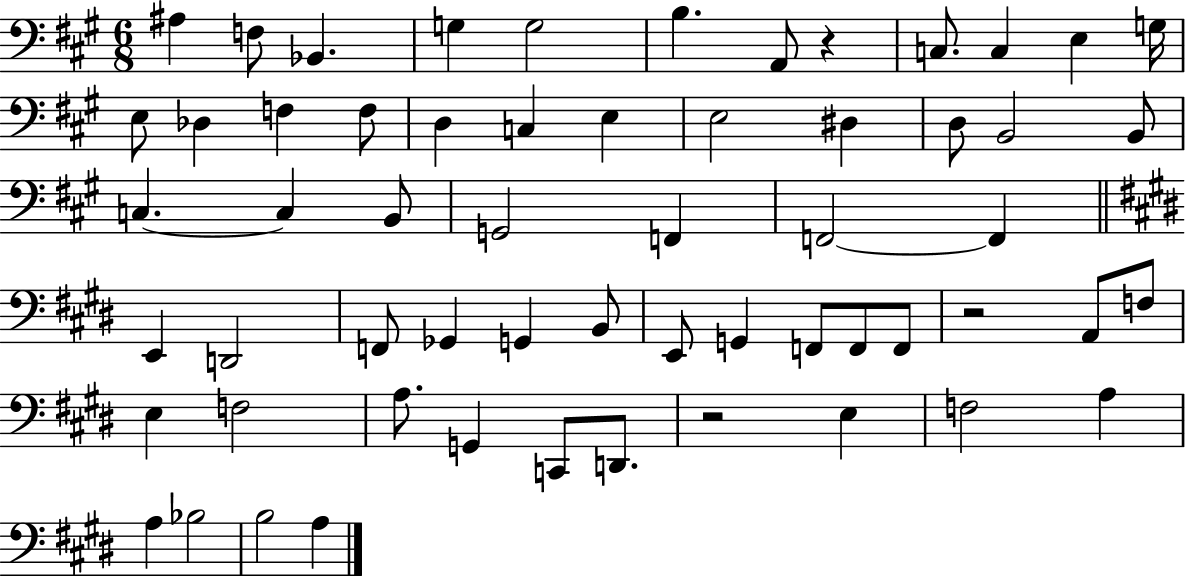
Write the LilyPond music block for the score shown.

{
  \clef bass
  \numericTimeSignature
  \time 6/8
  \key a \major
  ais4 f8 bes,4. | g4 g2 | b4. a,8 r4 | c8. c4 e4 g16 | \break e8 des4 f4 f8 | d4 c4 e4 | e2 dis4 | d8 b,2 b,8 | \break c4.~ c4 b,8 | g,2 f,4 | f,2~ f,4 | \bar "||" \break \key e \major e,4 d,2 | f,8 ges,4 g,4 b,8 | e,8 g,4 f,8 f,8 f,8 | r2 a,8 f8 | \break e4 f2 | a8. g,4 c,8 d,8. | r2 e4 | f2 a4 | \break a4 bes2 | b2 a4 | \bar "|."
}